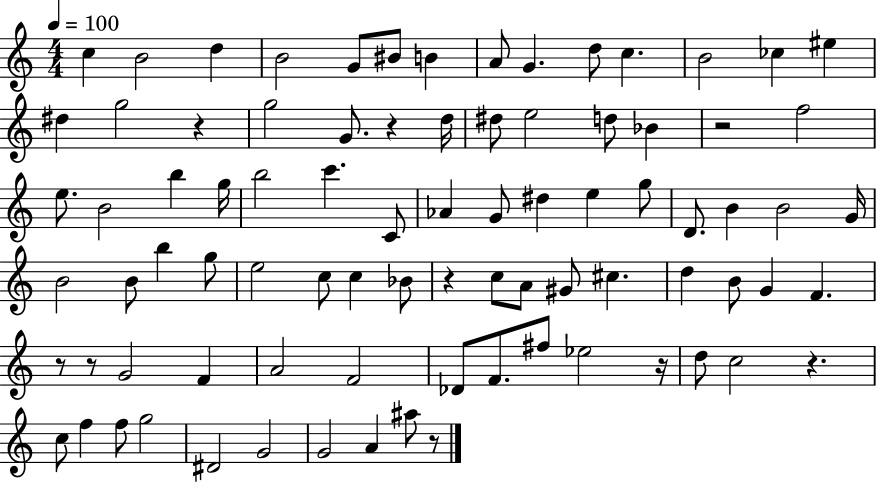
C5/q B4/h D5/q B4/h G4/e B#4/e B4/q A4/e G4/q. D5/e C5/q. B4/h Cb5/q E#5/q D#5/q G5/h R/q G5/h G4/e. R/q D5/s D#5/e E5/h D5/e Bb4/q R/h F5/h E5/e. B4/h B5/q G5/s B5/h C6/q. C4/e Ab4/q G4/e D#5/q E5/q G5/e D4/e. B4/q B4/h G4/s B4/h B4/e B5/q G5/e E5/h C5/e C5/q Bb4/e R/q C5/e A4/e G#4/e C#5/q. D5/q B4/e G4/q F4/q. R/e R/e G4/h F4/q A4/h F4/h Db4/e F4/e. F#5/e Eb5/h R/s D5/e C5/h R/q. C5/e F5/q F5/e G5/h D#4/h G4/h G4/h A4/q A#5/e R/e